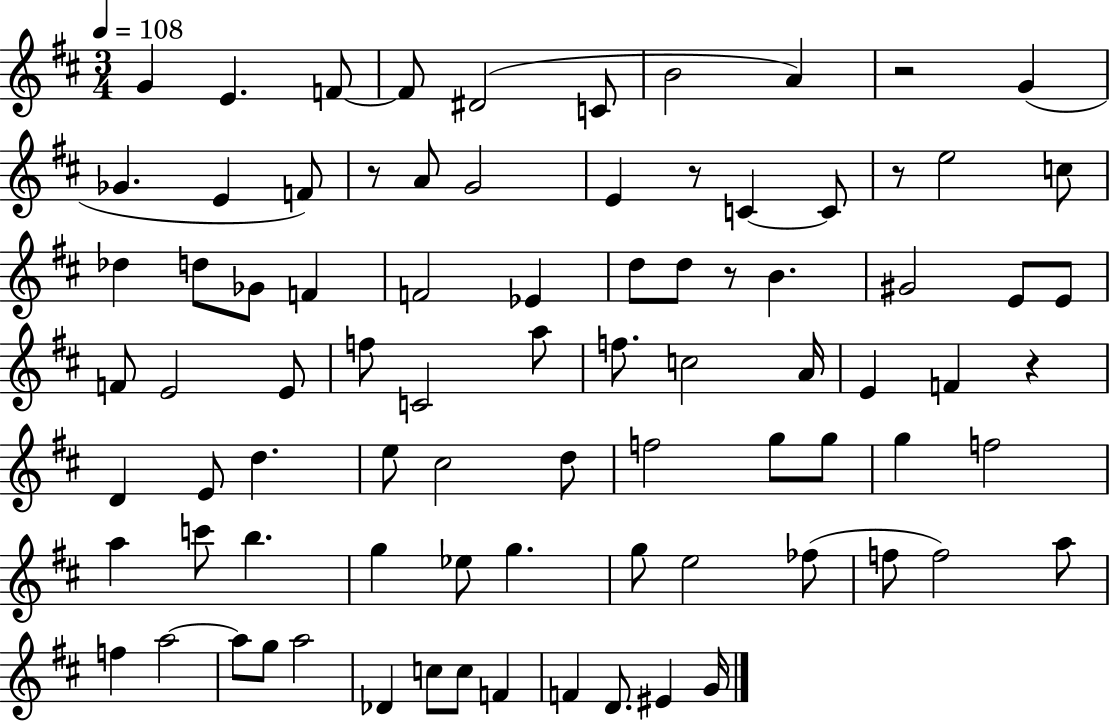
{
  \clef treble
  \numericTimeSignature
  \time 3/4
  \key d \major
  \tempo 4 = 108
  g'4 e'4. f'8~ | f'8 dis'2( c'8 | b'2 a'4) | r2 g'4( | \break ges'4. e'4 f'8) | r8 a'8 g'2 | e'4 r8 c'4~ c'8 | r8 e''2 c''8 | \break des''4 d''8 ges'8 f'4 | f'2 ees'4 | d''8 d''8 r8 b'4. | gis'2 e'8 e'8 | \break f'8 e'2 e'8 | f''8 c'2 a''8 | f''8. c''2 a'16 | e'4 f'4 r4 | \break d'4 e'8 d''4. | e''8 cis''2 d''8 | f''2 g''8 g''8 | g''4 f''2 | \break a''4 c'''8 b''4. | g''4 ees''8 g''4. | g''8 e''2 fes''8( | f''8 f''2) a''8 | \break f''4 a''2~ | a''8 g''8 a''2 | des'4 c''8 c''8 f'4 | f'4 d'8. eis'4 g'16 | \break \bar "|."
}